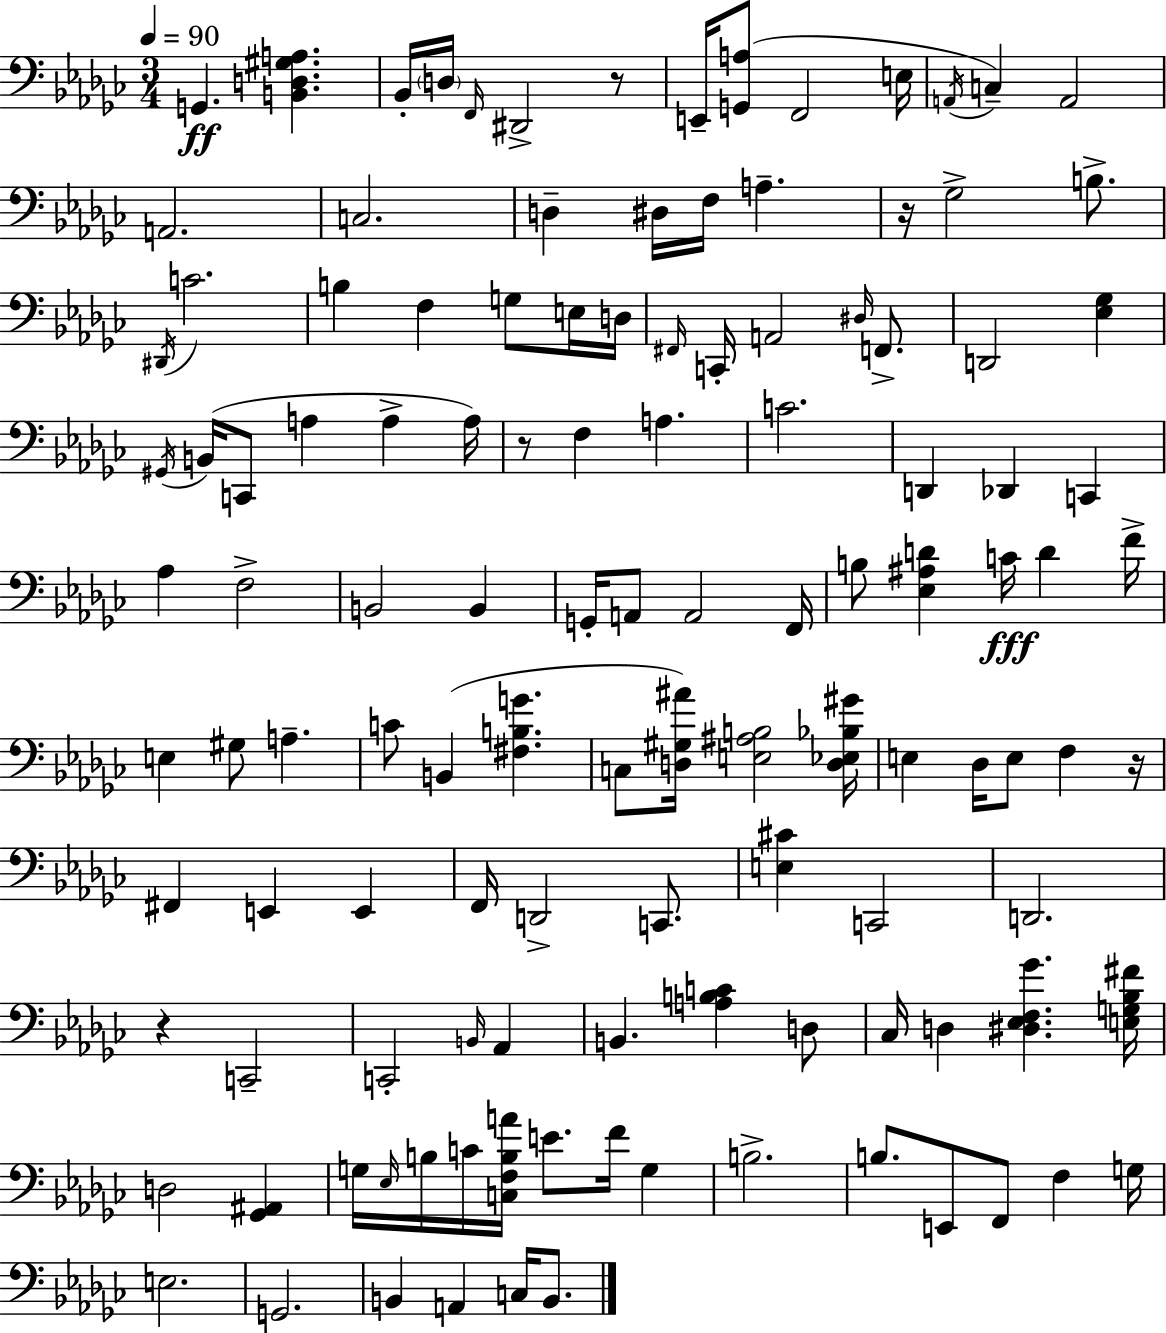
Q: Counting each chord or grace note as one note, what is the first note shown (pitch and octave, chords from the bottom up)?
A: G2